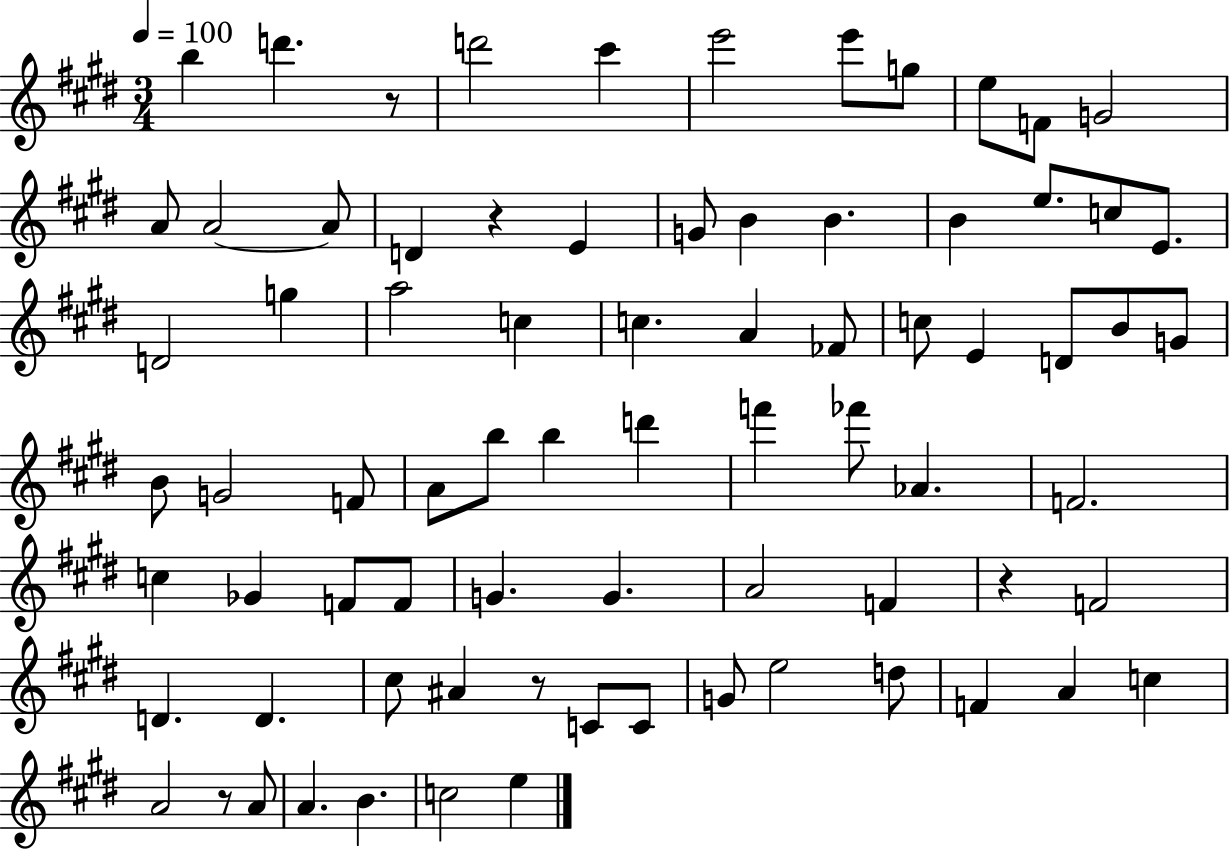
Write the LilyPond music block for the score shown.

{
  \clef treble
  \numericTimeSignature
  \time 3/4
  \key e \major
  \tempo 4 = 100
  b''4 d'''4. r8 | d'''2 cis'''4 | e'''2 e'''8 g''8 | e''8 f'8 g'2 | \break a'8 a'2~ a'8 | d'4 r4 e'4 | g'8 b'4 b'4. | b'4 e''8. c''8 e'8. | \break d'2 g''4 | a''2 c''4 | c''4. a'4 fes'8 | c''8 e'4 d'8 b'8 g'8 | \break b'8 g'2 f'8 | a'8 b''8 b''4 d'''4 | f'''4 fes'''8 aes'4. | f'2. | \break c''4 ges'4 f'8 f'8 | g'4. g'4. | a'2 f'4 | r4 f'2 | \break d'4. d'4. | cis''8 ais'4 r8 c'8 c'8 | g'8 e''2 d''8 | f'4 a'4 c''4 | \break a'2 r8 a'8 | a'4. b'4. | c''2 e''4 | \bar "|."
}